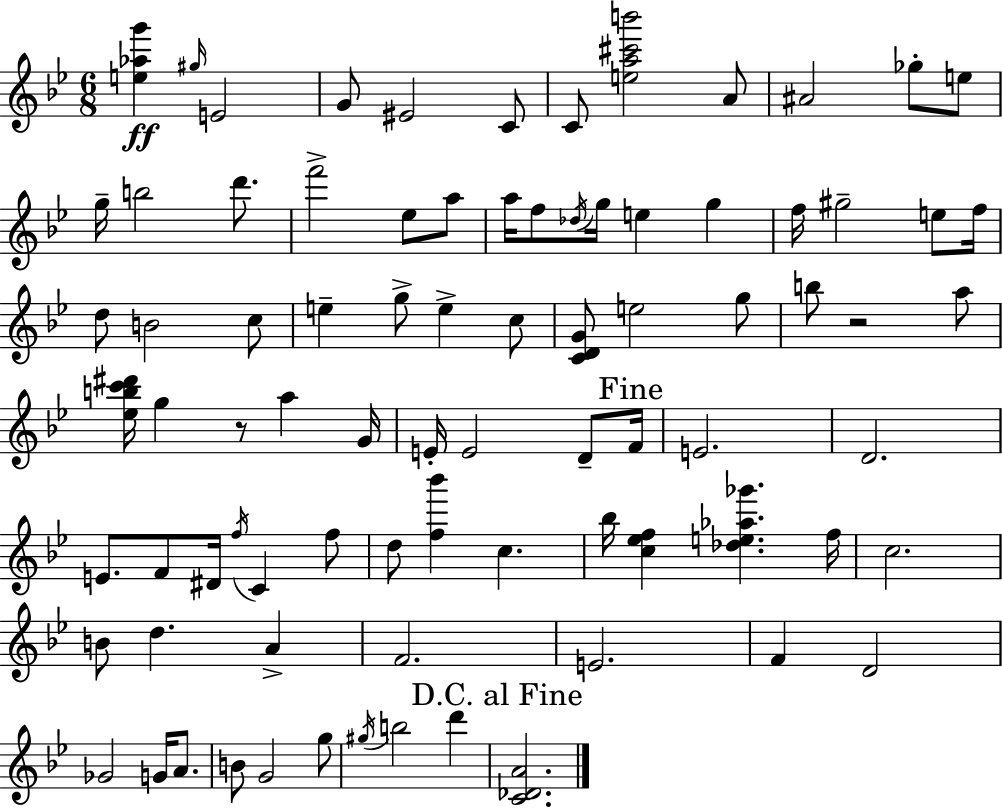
[E5,Ab5,G6]/q {G#5/s} E4/h G4/e E#4/h C4/e C4/e [E5,A5,C#6,B6]/h A4/e A#4/h Gb5/e E5/e G5/s B5/h D6/e. F6/h Eb5/e A5/e A5/s F5/e {Db5/s} G5/s E5/q G5/q F5/s G#5/h E5/e F5/s D5/e B4/h C5/e E5/q G5/e E5/q C5/e [C4,D4,G4]/e E5/h G5/e B5/e R/h A5/e [Eb5,B5,C6,D#6]/s G5/q R/e A5/q G4/s E4/s E4/h D4/e F4/s E4/h. D4/h. E4/e. F4/e D#4/s {F5/s} C4/q F5/e D5/e [F5,Bb6]/q C5/q. Bb5/s [C5,Eb5,F5]/q [Db5,E5,Ab5,Gb6]/q. F5/s C5/h. B4/e D5/q. A4/q F4/h. E4/h. F4/q D4/h Gb4/h G4/s A4/e. B4/e G4/h G5/e {G#5/s} B5/h D6/q [C4,Db4,A4]/h.